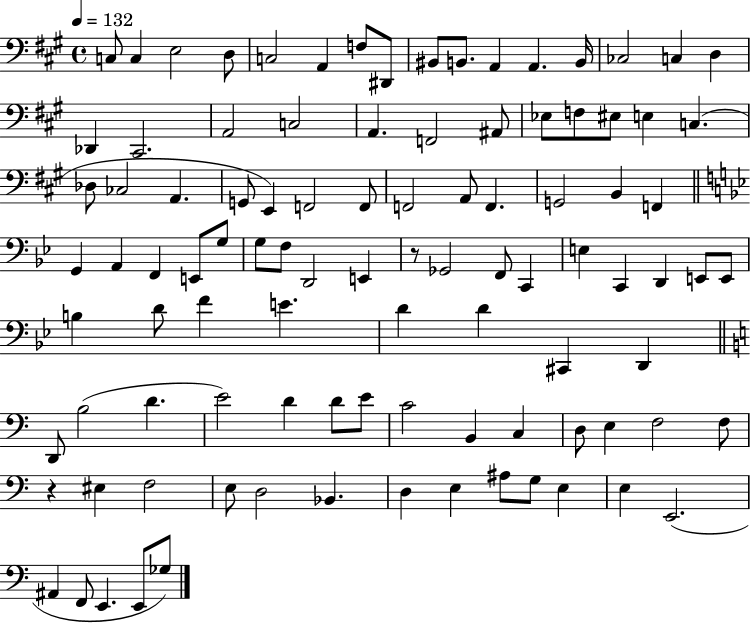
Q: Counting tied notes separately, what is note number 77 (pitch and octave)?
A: D3